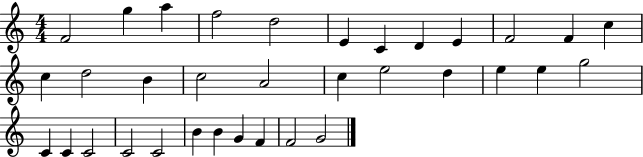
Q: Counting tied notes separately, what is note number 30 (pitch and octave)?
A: B4